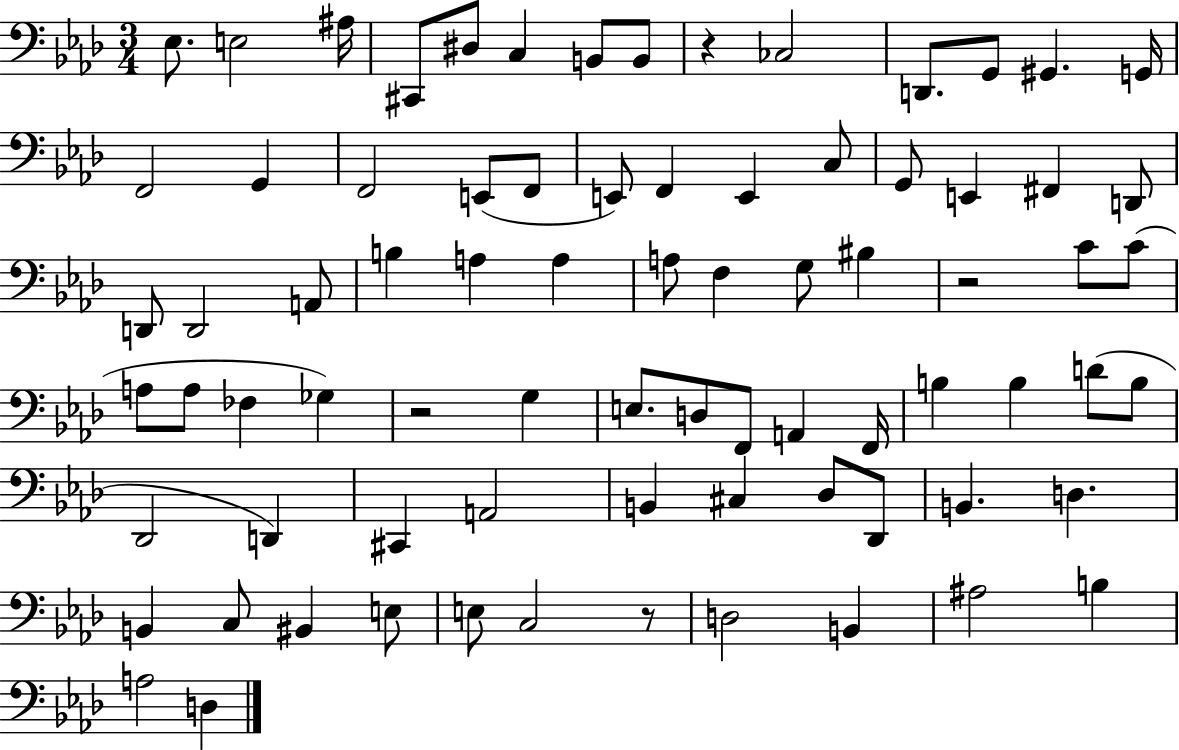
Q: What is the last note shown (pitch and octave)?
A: D3